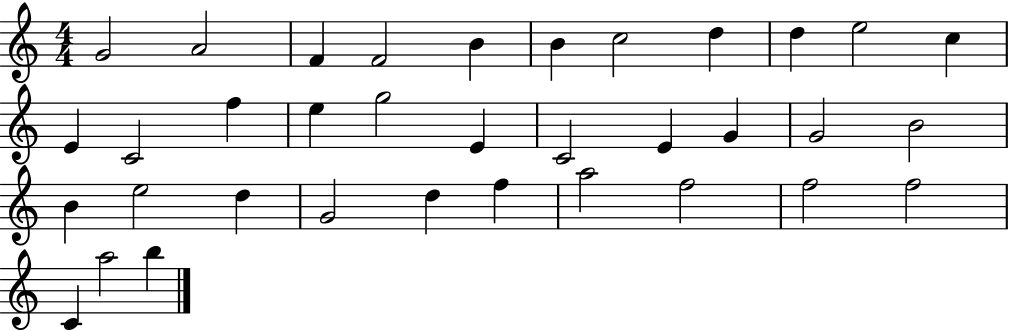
X:1
T:
M:4/4
L:1/8
K:C
G4 A4 | F2 F4 B2 | B2 c4 d2 | d2 e4 c2 |
E2 C4 f2 | e2 g4 E2 | C4 E2 G2 | G4 B4 |
B2 e4 d2 | G4 d2 f2 | a4 f4 | f4 f4 |
C2 a4 b2 |]